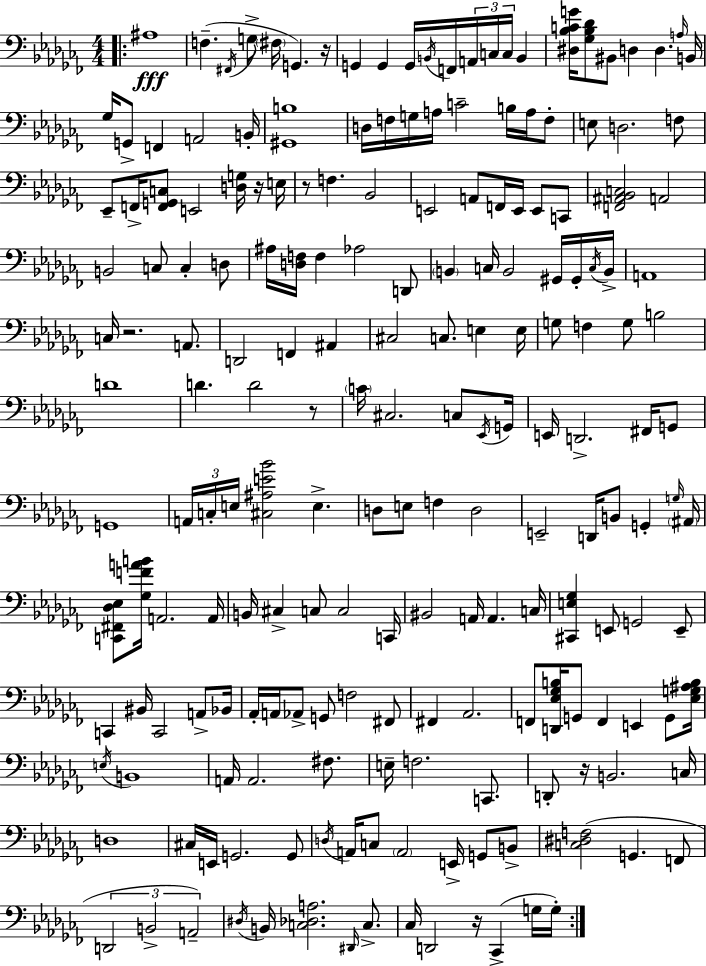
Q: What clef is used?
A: bass